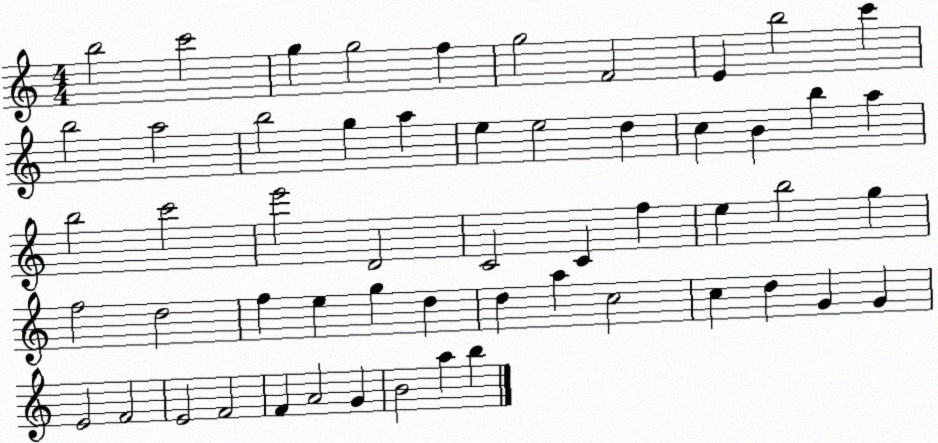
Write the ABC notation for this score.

X:1
T:
M:4/4
L:1/8
K:C
b4 c'4 | g2 g4 f2 | g4 F4 | E2 b4 c'2 |
b4 a4 | b4 g2 a2 | e2 e4 d2 | c2 B2 b2 a2 |
b4 c'4 | e'4 D4 | C4 C2 f2 | e2 b4 g2 |
f4 d4 | f2 e2 g2 d2 | d2 a2 c4 | c2 d2 G2 G2 |
E4 F4 | E4 F4 | F2 A4 G2 | B4 a2 b2 |]